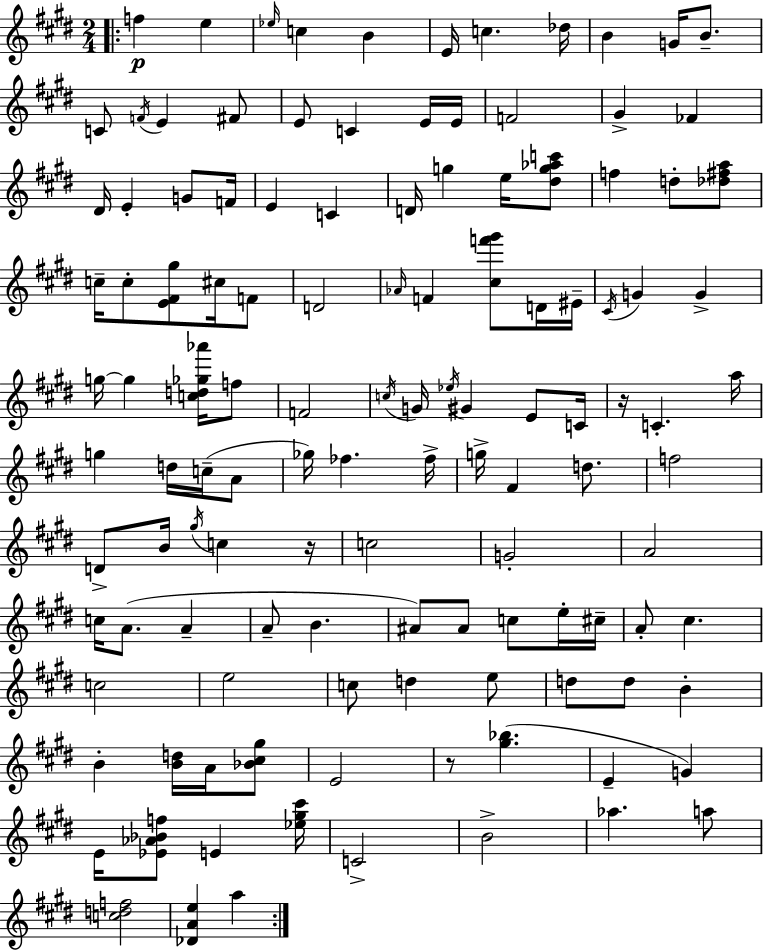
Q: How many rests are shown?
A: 3